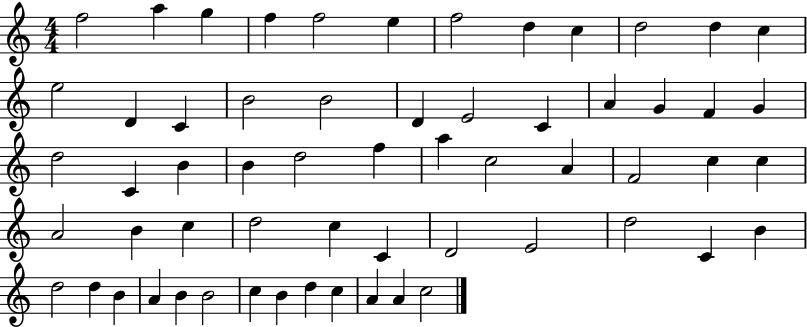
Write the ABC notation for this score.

X:1
T:
M:4/4
L:1/8
K:C
f4 a2 g2 | f2 f4 e2 | f4 d2 c2 | d4 d2 c2 |
e4 D2 C2 | B4 B4 | D2 E4 C2 | A2 G2 F2 G2 |
d4 C2 B2 | B2 d4 f2 | a2 c4 A2 | F4 c2 c2 |
A4 B2 c2 | d4 c2 C2 | D4 E4 | d4 C2 B2 |
d4 d2 B2 | A2 B2 B4 | c2 B2 d2 c2 | A2 A2 c4 |]